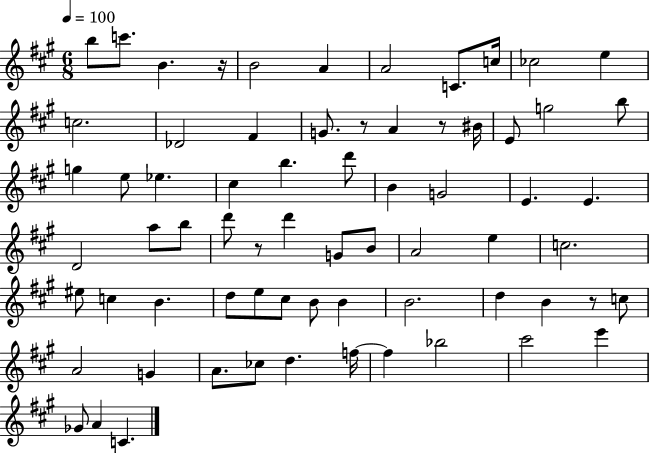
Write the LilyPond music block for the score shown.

{
  \clef treble
  \numericTimeSignature
  \time 6/8
  \key a \major
  \tempo 4 = 100
  b''8 c'''8. b'4. r16 | b'2 a'4 | a'2 c'8. c''16 | ces''2 e''4 | \break c''2. | des'2 fis'4 | g'8. r8 a'4 r8 bis'16 | e'8 g''2 b''8 | \break g''4 e''8 ees''4. | cis''4 b''4. d'''8 | b'4 g'2 | e'4. e'4. | \break d'2 a''8 b''8 | d'''8 r8 d'''4 g'8 b'8 | a'2 e''4 | c''2. | \break eis''8 c''4 b'4. | d''8 e''8 cis''8 b'8 b'4 | b'2. | d''4 b'4 r8 c''8 | \break a'2 g'4 | a'8. ces''8 d''4. f''16~ | f''4 bes''2 | cis'''2 e'''4 | \break ges'8 a'4 c'4. | \bar "|."
}